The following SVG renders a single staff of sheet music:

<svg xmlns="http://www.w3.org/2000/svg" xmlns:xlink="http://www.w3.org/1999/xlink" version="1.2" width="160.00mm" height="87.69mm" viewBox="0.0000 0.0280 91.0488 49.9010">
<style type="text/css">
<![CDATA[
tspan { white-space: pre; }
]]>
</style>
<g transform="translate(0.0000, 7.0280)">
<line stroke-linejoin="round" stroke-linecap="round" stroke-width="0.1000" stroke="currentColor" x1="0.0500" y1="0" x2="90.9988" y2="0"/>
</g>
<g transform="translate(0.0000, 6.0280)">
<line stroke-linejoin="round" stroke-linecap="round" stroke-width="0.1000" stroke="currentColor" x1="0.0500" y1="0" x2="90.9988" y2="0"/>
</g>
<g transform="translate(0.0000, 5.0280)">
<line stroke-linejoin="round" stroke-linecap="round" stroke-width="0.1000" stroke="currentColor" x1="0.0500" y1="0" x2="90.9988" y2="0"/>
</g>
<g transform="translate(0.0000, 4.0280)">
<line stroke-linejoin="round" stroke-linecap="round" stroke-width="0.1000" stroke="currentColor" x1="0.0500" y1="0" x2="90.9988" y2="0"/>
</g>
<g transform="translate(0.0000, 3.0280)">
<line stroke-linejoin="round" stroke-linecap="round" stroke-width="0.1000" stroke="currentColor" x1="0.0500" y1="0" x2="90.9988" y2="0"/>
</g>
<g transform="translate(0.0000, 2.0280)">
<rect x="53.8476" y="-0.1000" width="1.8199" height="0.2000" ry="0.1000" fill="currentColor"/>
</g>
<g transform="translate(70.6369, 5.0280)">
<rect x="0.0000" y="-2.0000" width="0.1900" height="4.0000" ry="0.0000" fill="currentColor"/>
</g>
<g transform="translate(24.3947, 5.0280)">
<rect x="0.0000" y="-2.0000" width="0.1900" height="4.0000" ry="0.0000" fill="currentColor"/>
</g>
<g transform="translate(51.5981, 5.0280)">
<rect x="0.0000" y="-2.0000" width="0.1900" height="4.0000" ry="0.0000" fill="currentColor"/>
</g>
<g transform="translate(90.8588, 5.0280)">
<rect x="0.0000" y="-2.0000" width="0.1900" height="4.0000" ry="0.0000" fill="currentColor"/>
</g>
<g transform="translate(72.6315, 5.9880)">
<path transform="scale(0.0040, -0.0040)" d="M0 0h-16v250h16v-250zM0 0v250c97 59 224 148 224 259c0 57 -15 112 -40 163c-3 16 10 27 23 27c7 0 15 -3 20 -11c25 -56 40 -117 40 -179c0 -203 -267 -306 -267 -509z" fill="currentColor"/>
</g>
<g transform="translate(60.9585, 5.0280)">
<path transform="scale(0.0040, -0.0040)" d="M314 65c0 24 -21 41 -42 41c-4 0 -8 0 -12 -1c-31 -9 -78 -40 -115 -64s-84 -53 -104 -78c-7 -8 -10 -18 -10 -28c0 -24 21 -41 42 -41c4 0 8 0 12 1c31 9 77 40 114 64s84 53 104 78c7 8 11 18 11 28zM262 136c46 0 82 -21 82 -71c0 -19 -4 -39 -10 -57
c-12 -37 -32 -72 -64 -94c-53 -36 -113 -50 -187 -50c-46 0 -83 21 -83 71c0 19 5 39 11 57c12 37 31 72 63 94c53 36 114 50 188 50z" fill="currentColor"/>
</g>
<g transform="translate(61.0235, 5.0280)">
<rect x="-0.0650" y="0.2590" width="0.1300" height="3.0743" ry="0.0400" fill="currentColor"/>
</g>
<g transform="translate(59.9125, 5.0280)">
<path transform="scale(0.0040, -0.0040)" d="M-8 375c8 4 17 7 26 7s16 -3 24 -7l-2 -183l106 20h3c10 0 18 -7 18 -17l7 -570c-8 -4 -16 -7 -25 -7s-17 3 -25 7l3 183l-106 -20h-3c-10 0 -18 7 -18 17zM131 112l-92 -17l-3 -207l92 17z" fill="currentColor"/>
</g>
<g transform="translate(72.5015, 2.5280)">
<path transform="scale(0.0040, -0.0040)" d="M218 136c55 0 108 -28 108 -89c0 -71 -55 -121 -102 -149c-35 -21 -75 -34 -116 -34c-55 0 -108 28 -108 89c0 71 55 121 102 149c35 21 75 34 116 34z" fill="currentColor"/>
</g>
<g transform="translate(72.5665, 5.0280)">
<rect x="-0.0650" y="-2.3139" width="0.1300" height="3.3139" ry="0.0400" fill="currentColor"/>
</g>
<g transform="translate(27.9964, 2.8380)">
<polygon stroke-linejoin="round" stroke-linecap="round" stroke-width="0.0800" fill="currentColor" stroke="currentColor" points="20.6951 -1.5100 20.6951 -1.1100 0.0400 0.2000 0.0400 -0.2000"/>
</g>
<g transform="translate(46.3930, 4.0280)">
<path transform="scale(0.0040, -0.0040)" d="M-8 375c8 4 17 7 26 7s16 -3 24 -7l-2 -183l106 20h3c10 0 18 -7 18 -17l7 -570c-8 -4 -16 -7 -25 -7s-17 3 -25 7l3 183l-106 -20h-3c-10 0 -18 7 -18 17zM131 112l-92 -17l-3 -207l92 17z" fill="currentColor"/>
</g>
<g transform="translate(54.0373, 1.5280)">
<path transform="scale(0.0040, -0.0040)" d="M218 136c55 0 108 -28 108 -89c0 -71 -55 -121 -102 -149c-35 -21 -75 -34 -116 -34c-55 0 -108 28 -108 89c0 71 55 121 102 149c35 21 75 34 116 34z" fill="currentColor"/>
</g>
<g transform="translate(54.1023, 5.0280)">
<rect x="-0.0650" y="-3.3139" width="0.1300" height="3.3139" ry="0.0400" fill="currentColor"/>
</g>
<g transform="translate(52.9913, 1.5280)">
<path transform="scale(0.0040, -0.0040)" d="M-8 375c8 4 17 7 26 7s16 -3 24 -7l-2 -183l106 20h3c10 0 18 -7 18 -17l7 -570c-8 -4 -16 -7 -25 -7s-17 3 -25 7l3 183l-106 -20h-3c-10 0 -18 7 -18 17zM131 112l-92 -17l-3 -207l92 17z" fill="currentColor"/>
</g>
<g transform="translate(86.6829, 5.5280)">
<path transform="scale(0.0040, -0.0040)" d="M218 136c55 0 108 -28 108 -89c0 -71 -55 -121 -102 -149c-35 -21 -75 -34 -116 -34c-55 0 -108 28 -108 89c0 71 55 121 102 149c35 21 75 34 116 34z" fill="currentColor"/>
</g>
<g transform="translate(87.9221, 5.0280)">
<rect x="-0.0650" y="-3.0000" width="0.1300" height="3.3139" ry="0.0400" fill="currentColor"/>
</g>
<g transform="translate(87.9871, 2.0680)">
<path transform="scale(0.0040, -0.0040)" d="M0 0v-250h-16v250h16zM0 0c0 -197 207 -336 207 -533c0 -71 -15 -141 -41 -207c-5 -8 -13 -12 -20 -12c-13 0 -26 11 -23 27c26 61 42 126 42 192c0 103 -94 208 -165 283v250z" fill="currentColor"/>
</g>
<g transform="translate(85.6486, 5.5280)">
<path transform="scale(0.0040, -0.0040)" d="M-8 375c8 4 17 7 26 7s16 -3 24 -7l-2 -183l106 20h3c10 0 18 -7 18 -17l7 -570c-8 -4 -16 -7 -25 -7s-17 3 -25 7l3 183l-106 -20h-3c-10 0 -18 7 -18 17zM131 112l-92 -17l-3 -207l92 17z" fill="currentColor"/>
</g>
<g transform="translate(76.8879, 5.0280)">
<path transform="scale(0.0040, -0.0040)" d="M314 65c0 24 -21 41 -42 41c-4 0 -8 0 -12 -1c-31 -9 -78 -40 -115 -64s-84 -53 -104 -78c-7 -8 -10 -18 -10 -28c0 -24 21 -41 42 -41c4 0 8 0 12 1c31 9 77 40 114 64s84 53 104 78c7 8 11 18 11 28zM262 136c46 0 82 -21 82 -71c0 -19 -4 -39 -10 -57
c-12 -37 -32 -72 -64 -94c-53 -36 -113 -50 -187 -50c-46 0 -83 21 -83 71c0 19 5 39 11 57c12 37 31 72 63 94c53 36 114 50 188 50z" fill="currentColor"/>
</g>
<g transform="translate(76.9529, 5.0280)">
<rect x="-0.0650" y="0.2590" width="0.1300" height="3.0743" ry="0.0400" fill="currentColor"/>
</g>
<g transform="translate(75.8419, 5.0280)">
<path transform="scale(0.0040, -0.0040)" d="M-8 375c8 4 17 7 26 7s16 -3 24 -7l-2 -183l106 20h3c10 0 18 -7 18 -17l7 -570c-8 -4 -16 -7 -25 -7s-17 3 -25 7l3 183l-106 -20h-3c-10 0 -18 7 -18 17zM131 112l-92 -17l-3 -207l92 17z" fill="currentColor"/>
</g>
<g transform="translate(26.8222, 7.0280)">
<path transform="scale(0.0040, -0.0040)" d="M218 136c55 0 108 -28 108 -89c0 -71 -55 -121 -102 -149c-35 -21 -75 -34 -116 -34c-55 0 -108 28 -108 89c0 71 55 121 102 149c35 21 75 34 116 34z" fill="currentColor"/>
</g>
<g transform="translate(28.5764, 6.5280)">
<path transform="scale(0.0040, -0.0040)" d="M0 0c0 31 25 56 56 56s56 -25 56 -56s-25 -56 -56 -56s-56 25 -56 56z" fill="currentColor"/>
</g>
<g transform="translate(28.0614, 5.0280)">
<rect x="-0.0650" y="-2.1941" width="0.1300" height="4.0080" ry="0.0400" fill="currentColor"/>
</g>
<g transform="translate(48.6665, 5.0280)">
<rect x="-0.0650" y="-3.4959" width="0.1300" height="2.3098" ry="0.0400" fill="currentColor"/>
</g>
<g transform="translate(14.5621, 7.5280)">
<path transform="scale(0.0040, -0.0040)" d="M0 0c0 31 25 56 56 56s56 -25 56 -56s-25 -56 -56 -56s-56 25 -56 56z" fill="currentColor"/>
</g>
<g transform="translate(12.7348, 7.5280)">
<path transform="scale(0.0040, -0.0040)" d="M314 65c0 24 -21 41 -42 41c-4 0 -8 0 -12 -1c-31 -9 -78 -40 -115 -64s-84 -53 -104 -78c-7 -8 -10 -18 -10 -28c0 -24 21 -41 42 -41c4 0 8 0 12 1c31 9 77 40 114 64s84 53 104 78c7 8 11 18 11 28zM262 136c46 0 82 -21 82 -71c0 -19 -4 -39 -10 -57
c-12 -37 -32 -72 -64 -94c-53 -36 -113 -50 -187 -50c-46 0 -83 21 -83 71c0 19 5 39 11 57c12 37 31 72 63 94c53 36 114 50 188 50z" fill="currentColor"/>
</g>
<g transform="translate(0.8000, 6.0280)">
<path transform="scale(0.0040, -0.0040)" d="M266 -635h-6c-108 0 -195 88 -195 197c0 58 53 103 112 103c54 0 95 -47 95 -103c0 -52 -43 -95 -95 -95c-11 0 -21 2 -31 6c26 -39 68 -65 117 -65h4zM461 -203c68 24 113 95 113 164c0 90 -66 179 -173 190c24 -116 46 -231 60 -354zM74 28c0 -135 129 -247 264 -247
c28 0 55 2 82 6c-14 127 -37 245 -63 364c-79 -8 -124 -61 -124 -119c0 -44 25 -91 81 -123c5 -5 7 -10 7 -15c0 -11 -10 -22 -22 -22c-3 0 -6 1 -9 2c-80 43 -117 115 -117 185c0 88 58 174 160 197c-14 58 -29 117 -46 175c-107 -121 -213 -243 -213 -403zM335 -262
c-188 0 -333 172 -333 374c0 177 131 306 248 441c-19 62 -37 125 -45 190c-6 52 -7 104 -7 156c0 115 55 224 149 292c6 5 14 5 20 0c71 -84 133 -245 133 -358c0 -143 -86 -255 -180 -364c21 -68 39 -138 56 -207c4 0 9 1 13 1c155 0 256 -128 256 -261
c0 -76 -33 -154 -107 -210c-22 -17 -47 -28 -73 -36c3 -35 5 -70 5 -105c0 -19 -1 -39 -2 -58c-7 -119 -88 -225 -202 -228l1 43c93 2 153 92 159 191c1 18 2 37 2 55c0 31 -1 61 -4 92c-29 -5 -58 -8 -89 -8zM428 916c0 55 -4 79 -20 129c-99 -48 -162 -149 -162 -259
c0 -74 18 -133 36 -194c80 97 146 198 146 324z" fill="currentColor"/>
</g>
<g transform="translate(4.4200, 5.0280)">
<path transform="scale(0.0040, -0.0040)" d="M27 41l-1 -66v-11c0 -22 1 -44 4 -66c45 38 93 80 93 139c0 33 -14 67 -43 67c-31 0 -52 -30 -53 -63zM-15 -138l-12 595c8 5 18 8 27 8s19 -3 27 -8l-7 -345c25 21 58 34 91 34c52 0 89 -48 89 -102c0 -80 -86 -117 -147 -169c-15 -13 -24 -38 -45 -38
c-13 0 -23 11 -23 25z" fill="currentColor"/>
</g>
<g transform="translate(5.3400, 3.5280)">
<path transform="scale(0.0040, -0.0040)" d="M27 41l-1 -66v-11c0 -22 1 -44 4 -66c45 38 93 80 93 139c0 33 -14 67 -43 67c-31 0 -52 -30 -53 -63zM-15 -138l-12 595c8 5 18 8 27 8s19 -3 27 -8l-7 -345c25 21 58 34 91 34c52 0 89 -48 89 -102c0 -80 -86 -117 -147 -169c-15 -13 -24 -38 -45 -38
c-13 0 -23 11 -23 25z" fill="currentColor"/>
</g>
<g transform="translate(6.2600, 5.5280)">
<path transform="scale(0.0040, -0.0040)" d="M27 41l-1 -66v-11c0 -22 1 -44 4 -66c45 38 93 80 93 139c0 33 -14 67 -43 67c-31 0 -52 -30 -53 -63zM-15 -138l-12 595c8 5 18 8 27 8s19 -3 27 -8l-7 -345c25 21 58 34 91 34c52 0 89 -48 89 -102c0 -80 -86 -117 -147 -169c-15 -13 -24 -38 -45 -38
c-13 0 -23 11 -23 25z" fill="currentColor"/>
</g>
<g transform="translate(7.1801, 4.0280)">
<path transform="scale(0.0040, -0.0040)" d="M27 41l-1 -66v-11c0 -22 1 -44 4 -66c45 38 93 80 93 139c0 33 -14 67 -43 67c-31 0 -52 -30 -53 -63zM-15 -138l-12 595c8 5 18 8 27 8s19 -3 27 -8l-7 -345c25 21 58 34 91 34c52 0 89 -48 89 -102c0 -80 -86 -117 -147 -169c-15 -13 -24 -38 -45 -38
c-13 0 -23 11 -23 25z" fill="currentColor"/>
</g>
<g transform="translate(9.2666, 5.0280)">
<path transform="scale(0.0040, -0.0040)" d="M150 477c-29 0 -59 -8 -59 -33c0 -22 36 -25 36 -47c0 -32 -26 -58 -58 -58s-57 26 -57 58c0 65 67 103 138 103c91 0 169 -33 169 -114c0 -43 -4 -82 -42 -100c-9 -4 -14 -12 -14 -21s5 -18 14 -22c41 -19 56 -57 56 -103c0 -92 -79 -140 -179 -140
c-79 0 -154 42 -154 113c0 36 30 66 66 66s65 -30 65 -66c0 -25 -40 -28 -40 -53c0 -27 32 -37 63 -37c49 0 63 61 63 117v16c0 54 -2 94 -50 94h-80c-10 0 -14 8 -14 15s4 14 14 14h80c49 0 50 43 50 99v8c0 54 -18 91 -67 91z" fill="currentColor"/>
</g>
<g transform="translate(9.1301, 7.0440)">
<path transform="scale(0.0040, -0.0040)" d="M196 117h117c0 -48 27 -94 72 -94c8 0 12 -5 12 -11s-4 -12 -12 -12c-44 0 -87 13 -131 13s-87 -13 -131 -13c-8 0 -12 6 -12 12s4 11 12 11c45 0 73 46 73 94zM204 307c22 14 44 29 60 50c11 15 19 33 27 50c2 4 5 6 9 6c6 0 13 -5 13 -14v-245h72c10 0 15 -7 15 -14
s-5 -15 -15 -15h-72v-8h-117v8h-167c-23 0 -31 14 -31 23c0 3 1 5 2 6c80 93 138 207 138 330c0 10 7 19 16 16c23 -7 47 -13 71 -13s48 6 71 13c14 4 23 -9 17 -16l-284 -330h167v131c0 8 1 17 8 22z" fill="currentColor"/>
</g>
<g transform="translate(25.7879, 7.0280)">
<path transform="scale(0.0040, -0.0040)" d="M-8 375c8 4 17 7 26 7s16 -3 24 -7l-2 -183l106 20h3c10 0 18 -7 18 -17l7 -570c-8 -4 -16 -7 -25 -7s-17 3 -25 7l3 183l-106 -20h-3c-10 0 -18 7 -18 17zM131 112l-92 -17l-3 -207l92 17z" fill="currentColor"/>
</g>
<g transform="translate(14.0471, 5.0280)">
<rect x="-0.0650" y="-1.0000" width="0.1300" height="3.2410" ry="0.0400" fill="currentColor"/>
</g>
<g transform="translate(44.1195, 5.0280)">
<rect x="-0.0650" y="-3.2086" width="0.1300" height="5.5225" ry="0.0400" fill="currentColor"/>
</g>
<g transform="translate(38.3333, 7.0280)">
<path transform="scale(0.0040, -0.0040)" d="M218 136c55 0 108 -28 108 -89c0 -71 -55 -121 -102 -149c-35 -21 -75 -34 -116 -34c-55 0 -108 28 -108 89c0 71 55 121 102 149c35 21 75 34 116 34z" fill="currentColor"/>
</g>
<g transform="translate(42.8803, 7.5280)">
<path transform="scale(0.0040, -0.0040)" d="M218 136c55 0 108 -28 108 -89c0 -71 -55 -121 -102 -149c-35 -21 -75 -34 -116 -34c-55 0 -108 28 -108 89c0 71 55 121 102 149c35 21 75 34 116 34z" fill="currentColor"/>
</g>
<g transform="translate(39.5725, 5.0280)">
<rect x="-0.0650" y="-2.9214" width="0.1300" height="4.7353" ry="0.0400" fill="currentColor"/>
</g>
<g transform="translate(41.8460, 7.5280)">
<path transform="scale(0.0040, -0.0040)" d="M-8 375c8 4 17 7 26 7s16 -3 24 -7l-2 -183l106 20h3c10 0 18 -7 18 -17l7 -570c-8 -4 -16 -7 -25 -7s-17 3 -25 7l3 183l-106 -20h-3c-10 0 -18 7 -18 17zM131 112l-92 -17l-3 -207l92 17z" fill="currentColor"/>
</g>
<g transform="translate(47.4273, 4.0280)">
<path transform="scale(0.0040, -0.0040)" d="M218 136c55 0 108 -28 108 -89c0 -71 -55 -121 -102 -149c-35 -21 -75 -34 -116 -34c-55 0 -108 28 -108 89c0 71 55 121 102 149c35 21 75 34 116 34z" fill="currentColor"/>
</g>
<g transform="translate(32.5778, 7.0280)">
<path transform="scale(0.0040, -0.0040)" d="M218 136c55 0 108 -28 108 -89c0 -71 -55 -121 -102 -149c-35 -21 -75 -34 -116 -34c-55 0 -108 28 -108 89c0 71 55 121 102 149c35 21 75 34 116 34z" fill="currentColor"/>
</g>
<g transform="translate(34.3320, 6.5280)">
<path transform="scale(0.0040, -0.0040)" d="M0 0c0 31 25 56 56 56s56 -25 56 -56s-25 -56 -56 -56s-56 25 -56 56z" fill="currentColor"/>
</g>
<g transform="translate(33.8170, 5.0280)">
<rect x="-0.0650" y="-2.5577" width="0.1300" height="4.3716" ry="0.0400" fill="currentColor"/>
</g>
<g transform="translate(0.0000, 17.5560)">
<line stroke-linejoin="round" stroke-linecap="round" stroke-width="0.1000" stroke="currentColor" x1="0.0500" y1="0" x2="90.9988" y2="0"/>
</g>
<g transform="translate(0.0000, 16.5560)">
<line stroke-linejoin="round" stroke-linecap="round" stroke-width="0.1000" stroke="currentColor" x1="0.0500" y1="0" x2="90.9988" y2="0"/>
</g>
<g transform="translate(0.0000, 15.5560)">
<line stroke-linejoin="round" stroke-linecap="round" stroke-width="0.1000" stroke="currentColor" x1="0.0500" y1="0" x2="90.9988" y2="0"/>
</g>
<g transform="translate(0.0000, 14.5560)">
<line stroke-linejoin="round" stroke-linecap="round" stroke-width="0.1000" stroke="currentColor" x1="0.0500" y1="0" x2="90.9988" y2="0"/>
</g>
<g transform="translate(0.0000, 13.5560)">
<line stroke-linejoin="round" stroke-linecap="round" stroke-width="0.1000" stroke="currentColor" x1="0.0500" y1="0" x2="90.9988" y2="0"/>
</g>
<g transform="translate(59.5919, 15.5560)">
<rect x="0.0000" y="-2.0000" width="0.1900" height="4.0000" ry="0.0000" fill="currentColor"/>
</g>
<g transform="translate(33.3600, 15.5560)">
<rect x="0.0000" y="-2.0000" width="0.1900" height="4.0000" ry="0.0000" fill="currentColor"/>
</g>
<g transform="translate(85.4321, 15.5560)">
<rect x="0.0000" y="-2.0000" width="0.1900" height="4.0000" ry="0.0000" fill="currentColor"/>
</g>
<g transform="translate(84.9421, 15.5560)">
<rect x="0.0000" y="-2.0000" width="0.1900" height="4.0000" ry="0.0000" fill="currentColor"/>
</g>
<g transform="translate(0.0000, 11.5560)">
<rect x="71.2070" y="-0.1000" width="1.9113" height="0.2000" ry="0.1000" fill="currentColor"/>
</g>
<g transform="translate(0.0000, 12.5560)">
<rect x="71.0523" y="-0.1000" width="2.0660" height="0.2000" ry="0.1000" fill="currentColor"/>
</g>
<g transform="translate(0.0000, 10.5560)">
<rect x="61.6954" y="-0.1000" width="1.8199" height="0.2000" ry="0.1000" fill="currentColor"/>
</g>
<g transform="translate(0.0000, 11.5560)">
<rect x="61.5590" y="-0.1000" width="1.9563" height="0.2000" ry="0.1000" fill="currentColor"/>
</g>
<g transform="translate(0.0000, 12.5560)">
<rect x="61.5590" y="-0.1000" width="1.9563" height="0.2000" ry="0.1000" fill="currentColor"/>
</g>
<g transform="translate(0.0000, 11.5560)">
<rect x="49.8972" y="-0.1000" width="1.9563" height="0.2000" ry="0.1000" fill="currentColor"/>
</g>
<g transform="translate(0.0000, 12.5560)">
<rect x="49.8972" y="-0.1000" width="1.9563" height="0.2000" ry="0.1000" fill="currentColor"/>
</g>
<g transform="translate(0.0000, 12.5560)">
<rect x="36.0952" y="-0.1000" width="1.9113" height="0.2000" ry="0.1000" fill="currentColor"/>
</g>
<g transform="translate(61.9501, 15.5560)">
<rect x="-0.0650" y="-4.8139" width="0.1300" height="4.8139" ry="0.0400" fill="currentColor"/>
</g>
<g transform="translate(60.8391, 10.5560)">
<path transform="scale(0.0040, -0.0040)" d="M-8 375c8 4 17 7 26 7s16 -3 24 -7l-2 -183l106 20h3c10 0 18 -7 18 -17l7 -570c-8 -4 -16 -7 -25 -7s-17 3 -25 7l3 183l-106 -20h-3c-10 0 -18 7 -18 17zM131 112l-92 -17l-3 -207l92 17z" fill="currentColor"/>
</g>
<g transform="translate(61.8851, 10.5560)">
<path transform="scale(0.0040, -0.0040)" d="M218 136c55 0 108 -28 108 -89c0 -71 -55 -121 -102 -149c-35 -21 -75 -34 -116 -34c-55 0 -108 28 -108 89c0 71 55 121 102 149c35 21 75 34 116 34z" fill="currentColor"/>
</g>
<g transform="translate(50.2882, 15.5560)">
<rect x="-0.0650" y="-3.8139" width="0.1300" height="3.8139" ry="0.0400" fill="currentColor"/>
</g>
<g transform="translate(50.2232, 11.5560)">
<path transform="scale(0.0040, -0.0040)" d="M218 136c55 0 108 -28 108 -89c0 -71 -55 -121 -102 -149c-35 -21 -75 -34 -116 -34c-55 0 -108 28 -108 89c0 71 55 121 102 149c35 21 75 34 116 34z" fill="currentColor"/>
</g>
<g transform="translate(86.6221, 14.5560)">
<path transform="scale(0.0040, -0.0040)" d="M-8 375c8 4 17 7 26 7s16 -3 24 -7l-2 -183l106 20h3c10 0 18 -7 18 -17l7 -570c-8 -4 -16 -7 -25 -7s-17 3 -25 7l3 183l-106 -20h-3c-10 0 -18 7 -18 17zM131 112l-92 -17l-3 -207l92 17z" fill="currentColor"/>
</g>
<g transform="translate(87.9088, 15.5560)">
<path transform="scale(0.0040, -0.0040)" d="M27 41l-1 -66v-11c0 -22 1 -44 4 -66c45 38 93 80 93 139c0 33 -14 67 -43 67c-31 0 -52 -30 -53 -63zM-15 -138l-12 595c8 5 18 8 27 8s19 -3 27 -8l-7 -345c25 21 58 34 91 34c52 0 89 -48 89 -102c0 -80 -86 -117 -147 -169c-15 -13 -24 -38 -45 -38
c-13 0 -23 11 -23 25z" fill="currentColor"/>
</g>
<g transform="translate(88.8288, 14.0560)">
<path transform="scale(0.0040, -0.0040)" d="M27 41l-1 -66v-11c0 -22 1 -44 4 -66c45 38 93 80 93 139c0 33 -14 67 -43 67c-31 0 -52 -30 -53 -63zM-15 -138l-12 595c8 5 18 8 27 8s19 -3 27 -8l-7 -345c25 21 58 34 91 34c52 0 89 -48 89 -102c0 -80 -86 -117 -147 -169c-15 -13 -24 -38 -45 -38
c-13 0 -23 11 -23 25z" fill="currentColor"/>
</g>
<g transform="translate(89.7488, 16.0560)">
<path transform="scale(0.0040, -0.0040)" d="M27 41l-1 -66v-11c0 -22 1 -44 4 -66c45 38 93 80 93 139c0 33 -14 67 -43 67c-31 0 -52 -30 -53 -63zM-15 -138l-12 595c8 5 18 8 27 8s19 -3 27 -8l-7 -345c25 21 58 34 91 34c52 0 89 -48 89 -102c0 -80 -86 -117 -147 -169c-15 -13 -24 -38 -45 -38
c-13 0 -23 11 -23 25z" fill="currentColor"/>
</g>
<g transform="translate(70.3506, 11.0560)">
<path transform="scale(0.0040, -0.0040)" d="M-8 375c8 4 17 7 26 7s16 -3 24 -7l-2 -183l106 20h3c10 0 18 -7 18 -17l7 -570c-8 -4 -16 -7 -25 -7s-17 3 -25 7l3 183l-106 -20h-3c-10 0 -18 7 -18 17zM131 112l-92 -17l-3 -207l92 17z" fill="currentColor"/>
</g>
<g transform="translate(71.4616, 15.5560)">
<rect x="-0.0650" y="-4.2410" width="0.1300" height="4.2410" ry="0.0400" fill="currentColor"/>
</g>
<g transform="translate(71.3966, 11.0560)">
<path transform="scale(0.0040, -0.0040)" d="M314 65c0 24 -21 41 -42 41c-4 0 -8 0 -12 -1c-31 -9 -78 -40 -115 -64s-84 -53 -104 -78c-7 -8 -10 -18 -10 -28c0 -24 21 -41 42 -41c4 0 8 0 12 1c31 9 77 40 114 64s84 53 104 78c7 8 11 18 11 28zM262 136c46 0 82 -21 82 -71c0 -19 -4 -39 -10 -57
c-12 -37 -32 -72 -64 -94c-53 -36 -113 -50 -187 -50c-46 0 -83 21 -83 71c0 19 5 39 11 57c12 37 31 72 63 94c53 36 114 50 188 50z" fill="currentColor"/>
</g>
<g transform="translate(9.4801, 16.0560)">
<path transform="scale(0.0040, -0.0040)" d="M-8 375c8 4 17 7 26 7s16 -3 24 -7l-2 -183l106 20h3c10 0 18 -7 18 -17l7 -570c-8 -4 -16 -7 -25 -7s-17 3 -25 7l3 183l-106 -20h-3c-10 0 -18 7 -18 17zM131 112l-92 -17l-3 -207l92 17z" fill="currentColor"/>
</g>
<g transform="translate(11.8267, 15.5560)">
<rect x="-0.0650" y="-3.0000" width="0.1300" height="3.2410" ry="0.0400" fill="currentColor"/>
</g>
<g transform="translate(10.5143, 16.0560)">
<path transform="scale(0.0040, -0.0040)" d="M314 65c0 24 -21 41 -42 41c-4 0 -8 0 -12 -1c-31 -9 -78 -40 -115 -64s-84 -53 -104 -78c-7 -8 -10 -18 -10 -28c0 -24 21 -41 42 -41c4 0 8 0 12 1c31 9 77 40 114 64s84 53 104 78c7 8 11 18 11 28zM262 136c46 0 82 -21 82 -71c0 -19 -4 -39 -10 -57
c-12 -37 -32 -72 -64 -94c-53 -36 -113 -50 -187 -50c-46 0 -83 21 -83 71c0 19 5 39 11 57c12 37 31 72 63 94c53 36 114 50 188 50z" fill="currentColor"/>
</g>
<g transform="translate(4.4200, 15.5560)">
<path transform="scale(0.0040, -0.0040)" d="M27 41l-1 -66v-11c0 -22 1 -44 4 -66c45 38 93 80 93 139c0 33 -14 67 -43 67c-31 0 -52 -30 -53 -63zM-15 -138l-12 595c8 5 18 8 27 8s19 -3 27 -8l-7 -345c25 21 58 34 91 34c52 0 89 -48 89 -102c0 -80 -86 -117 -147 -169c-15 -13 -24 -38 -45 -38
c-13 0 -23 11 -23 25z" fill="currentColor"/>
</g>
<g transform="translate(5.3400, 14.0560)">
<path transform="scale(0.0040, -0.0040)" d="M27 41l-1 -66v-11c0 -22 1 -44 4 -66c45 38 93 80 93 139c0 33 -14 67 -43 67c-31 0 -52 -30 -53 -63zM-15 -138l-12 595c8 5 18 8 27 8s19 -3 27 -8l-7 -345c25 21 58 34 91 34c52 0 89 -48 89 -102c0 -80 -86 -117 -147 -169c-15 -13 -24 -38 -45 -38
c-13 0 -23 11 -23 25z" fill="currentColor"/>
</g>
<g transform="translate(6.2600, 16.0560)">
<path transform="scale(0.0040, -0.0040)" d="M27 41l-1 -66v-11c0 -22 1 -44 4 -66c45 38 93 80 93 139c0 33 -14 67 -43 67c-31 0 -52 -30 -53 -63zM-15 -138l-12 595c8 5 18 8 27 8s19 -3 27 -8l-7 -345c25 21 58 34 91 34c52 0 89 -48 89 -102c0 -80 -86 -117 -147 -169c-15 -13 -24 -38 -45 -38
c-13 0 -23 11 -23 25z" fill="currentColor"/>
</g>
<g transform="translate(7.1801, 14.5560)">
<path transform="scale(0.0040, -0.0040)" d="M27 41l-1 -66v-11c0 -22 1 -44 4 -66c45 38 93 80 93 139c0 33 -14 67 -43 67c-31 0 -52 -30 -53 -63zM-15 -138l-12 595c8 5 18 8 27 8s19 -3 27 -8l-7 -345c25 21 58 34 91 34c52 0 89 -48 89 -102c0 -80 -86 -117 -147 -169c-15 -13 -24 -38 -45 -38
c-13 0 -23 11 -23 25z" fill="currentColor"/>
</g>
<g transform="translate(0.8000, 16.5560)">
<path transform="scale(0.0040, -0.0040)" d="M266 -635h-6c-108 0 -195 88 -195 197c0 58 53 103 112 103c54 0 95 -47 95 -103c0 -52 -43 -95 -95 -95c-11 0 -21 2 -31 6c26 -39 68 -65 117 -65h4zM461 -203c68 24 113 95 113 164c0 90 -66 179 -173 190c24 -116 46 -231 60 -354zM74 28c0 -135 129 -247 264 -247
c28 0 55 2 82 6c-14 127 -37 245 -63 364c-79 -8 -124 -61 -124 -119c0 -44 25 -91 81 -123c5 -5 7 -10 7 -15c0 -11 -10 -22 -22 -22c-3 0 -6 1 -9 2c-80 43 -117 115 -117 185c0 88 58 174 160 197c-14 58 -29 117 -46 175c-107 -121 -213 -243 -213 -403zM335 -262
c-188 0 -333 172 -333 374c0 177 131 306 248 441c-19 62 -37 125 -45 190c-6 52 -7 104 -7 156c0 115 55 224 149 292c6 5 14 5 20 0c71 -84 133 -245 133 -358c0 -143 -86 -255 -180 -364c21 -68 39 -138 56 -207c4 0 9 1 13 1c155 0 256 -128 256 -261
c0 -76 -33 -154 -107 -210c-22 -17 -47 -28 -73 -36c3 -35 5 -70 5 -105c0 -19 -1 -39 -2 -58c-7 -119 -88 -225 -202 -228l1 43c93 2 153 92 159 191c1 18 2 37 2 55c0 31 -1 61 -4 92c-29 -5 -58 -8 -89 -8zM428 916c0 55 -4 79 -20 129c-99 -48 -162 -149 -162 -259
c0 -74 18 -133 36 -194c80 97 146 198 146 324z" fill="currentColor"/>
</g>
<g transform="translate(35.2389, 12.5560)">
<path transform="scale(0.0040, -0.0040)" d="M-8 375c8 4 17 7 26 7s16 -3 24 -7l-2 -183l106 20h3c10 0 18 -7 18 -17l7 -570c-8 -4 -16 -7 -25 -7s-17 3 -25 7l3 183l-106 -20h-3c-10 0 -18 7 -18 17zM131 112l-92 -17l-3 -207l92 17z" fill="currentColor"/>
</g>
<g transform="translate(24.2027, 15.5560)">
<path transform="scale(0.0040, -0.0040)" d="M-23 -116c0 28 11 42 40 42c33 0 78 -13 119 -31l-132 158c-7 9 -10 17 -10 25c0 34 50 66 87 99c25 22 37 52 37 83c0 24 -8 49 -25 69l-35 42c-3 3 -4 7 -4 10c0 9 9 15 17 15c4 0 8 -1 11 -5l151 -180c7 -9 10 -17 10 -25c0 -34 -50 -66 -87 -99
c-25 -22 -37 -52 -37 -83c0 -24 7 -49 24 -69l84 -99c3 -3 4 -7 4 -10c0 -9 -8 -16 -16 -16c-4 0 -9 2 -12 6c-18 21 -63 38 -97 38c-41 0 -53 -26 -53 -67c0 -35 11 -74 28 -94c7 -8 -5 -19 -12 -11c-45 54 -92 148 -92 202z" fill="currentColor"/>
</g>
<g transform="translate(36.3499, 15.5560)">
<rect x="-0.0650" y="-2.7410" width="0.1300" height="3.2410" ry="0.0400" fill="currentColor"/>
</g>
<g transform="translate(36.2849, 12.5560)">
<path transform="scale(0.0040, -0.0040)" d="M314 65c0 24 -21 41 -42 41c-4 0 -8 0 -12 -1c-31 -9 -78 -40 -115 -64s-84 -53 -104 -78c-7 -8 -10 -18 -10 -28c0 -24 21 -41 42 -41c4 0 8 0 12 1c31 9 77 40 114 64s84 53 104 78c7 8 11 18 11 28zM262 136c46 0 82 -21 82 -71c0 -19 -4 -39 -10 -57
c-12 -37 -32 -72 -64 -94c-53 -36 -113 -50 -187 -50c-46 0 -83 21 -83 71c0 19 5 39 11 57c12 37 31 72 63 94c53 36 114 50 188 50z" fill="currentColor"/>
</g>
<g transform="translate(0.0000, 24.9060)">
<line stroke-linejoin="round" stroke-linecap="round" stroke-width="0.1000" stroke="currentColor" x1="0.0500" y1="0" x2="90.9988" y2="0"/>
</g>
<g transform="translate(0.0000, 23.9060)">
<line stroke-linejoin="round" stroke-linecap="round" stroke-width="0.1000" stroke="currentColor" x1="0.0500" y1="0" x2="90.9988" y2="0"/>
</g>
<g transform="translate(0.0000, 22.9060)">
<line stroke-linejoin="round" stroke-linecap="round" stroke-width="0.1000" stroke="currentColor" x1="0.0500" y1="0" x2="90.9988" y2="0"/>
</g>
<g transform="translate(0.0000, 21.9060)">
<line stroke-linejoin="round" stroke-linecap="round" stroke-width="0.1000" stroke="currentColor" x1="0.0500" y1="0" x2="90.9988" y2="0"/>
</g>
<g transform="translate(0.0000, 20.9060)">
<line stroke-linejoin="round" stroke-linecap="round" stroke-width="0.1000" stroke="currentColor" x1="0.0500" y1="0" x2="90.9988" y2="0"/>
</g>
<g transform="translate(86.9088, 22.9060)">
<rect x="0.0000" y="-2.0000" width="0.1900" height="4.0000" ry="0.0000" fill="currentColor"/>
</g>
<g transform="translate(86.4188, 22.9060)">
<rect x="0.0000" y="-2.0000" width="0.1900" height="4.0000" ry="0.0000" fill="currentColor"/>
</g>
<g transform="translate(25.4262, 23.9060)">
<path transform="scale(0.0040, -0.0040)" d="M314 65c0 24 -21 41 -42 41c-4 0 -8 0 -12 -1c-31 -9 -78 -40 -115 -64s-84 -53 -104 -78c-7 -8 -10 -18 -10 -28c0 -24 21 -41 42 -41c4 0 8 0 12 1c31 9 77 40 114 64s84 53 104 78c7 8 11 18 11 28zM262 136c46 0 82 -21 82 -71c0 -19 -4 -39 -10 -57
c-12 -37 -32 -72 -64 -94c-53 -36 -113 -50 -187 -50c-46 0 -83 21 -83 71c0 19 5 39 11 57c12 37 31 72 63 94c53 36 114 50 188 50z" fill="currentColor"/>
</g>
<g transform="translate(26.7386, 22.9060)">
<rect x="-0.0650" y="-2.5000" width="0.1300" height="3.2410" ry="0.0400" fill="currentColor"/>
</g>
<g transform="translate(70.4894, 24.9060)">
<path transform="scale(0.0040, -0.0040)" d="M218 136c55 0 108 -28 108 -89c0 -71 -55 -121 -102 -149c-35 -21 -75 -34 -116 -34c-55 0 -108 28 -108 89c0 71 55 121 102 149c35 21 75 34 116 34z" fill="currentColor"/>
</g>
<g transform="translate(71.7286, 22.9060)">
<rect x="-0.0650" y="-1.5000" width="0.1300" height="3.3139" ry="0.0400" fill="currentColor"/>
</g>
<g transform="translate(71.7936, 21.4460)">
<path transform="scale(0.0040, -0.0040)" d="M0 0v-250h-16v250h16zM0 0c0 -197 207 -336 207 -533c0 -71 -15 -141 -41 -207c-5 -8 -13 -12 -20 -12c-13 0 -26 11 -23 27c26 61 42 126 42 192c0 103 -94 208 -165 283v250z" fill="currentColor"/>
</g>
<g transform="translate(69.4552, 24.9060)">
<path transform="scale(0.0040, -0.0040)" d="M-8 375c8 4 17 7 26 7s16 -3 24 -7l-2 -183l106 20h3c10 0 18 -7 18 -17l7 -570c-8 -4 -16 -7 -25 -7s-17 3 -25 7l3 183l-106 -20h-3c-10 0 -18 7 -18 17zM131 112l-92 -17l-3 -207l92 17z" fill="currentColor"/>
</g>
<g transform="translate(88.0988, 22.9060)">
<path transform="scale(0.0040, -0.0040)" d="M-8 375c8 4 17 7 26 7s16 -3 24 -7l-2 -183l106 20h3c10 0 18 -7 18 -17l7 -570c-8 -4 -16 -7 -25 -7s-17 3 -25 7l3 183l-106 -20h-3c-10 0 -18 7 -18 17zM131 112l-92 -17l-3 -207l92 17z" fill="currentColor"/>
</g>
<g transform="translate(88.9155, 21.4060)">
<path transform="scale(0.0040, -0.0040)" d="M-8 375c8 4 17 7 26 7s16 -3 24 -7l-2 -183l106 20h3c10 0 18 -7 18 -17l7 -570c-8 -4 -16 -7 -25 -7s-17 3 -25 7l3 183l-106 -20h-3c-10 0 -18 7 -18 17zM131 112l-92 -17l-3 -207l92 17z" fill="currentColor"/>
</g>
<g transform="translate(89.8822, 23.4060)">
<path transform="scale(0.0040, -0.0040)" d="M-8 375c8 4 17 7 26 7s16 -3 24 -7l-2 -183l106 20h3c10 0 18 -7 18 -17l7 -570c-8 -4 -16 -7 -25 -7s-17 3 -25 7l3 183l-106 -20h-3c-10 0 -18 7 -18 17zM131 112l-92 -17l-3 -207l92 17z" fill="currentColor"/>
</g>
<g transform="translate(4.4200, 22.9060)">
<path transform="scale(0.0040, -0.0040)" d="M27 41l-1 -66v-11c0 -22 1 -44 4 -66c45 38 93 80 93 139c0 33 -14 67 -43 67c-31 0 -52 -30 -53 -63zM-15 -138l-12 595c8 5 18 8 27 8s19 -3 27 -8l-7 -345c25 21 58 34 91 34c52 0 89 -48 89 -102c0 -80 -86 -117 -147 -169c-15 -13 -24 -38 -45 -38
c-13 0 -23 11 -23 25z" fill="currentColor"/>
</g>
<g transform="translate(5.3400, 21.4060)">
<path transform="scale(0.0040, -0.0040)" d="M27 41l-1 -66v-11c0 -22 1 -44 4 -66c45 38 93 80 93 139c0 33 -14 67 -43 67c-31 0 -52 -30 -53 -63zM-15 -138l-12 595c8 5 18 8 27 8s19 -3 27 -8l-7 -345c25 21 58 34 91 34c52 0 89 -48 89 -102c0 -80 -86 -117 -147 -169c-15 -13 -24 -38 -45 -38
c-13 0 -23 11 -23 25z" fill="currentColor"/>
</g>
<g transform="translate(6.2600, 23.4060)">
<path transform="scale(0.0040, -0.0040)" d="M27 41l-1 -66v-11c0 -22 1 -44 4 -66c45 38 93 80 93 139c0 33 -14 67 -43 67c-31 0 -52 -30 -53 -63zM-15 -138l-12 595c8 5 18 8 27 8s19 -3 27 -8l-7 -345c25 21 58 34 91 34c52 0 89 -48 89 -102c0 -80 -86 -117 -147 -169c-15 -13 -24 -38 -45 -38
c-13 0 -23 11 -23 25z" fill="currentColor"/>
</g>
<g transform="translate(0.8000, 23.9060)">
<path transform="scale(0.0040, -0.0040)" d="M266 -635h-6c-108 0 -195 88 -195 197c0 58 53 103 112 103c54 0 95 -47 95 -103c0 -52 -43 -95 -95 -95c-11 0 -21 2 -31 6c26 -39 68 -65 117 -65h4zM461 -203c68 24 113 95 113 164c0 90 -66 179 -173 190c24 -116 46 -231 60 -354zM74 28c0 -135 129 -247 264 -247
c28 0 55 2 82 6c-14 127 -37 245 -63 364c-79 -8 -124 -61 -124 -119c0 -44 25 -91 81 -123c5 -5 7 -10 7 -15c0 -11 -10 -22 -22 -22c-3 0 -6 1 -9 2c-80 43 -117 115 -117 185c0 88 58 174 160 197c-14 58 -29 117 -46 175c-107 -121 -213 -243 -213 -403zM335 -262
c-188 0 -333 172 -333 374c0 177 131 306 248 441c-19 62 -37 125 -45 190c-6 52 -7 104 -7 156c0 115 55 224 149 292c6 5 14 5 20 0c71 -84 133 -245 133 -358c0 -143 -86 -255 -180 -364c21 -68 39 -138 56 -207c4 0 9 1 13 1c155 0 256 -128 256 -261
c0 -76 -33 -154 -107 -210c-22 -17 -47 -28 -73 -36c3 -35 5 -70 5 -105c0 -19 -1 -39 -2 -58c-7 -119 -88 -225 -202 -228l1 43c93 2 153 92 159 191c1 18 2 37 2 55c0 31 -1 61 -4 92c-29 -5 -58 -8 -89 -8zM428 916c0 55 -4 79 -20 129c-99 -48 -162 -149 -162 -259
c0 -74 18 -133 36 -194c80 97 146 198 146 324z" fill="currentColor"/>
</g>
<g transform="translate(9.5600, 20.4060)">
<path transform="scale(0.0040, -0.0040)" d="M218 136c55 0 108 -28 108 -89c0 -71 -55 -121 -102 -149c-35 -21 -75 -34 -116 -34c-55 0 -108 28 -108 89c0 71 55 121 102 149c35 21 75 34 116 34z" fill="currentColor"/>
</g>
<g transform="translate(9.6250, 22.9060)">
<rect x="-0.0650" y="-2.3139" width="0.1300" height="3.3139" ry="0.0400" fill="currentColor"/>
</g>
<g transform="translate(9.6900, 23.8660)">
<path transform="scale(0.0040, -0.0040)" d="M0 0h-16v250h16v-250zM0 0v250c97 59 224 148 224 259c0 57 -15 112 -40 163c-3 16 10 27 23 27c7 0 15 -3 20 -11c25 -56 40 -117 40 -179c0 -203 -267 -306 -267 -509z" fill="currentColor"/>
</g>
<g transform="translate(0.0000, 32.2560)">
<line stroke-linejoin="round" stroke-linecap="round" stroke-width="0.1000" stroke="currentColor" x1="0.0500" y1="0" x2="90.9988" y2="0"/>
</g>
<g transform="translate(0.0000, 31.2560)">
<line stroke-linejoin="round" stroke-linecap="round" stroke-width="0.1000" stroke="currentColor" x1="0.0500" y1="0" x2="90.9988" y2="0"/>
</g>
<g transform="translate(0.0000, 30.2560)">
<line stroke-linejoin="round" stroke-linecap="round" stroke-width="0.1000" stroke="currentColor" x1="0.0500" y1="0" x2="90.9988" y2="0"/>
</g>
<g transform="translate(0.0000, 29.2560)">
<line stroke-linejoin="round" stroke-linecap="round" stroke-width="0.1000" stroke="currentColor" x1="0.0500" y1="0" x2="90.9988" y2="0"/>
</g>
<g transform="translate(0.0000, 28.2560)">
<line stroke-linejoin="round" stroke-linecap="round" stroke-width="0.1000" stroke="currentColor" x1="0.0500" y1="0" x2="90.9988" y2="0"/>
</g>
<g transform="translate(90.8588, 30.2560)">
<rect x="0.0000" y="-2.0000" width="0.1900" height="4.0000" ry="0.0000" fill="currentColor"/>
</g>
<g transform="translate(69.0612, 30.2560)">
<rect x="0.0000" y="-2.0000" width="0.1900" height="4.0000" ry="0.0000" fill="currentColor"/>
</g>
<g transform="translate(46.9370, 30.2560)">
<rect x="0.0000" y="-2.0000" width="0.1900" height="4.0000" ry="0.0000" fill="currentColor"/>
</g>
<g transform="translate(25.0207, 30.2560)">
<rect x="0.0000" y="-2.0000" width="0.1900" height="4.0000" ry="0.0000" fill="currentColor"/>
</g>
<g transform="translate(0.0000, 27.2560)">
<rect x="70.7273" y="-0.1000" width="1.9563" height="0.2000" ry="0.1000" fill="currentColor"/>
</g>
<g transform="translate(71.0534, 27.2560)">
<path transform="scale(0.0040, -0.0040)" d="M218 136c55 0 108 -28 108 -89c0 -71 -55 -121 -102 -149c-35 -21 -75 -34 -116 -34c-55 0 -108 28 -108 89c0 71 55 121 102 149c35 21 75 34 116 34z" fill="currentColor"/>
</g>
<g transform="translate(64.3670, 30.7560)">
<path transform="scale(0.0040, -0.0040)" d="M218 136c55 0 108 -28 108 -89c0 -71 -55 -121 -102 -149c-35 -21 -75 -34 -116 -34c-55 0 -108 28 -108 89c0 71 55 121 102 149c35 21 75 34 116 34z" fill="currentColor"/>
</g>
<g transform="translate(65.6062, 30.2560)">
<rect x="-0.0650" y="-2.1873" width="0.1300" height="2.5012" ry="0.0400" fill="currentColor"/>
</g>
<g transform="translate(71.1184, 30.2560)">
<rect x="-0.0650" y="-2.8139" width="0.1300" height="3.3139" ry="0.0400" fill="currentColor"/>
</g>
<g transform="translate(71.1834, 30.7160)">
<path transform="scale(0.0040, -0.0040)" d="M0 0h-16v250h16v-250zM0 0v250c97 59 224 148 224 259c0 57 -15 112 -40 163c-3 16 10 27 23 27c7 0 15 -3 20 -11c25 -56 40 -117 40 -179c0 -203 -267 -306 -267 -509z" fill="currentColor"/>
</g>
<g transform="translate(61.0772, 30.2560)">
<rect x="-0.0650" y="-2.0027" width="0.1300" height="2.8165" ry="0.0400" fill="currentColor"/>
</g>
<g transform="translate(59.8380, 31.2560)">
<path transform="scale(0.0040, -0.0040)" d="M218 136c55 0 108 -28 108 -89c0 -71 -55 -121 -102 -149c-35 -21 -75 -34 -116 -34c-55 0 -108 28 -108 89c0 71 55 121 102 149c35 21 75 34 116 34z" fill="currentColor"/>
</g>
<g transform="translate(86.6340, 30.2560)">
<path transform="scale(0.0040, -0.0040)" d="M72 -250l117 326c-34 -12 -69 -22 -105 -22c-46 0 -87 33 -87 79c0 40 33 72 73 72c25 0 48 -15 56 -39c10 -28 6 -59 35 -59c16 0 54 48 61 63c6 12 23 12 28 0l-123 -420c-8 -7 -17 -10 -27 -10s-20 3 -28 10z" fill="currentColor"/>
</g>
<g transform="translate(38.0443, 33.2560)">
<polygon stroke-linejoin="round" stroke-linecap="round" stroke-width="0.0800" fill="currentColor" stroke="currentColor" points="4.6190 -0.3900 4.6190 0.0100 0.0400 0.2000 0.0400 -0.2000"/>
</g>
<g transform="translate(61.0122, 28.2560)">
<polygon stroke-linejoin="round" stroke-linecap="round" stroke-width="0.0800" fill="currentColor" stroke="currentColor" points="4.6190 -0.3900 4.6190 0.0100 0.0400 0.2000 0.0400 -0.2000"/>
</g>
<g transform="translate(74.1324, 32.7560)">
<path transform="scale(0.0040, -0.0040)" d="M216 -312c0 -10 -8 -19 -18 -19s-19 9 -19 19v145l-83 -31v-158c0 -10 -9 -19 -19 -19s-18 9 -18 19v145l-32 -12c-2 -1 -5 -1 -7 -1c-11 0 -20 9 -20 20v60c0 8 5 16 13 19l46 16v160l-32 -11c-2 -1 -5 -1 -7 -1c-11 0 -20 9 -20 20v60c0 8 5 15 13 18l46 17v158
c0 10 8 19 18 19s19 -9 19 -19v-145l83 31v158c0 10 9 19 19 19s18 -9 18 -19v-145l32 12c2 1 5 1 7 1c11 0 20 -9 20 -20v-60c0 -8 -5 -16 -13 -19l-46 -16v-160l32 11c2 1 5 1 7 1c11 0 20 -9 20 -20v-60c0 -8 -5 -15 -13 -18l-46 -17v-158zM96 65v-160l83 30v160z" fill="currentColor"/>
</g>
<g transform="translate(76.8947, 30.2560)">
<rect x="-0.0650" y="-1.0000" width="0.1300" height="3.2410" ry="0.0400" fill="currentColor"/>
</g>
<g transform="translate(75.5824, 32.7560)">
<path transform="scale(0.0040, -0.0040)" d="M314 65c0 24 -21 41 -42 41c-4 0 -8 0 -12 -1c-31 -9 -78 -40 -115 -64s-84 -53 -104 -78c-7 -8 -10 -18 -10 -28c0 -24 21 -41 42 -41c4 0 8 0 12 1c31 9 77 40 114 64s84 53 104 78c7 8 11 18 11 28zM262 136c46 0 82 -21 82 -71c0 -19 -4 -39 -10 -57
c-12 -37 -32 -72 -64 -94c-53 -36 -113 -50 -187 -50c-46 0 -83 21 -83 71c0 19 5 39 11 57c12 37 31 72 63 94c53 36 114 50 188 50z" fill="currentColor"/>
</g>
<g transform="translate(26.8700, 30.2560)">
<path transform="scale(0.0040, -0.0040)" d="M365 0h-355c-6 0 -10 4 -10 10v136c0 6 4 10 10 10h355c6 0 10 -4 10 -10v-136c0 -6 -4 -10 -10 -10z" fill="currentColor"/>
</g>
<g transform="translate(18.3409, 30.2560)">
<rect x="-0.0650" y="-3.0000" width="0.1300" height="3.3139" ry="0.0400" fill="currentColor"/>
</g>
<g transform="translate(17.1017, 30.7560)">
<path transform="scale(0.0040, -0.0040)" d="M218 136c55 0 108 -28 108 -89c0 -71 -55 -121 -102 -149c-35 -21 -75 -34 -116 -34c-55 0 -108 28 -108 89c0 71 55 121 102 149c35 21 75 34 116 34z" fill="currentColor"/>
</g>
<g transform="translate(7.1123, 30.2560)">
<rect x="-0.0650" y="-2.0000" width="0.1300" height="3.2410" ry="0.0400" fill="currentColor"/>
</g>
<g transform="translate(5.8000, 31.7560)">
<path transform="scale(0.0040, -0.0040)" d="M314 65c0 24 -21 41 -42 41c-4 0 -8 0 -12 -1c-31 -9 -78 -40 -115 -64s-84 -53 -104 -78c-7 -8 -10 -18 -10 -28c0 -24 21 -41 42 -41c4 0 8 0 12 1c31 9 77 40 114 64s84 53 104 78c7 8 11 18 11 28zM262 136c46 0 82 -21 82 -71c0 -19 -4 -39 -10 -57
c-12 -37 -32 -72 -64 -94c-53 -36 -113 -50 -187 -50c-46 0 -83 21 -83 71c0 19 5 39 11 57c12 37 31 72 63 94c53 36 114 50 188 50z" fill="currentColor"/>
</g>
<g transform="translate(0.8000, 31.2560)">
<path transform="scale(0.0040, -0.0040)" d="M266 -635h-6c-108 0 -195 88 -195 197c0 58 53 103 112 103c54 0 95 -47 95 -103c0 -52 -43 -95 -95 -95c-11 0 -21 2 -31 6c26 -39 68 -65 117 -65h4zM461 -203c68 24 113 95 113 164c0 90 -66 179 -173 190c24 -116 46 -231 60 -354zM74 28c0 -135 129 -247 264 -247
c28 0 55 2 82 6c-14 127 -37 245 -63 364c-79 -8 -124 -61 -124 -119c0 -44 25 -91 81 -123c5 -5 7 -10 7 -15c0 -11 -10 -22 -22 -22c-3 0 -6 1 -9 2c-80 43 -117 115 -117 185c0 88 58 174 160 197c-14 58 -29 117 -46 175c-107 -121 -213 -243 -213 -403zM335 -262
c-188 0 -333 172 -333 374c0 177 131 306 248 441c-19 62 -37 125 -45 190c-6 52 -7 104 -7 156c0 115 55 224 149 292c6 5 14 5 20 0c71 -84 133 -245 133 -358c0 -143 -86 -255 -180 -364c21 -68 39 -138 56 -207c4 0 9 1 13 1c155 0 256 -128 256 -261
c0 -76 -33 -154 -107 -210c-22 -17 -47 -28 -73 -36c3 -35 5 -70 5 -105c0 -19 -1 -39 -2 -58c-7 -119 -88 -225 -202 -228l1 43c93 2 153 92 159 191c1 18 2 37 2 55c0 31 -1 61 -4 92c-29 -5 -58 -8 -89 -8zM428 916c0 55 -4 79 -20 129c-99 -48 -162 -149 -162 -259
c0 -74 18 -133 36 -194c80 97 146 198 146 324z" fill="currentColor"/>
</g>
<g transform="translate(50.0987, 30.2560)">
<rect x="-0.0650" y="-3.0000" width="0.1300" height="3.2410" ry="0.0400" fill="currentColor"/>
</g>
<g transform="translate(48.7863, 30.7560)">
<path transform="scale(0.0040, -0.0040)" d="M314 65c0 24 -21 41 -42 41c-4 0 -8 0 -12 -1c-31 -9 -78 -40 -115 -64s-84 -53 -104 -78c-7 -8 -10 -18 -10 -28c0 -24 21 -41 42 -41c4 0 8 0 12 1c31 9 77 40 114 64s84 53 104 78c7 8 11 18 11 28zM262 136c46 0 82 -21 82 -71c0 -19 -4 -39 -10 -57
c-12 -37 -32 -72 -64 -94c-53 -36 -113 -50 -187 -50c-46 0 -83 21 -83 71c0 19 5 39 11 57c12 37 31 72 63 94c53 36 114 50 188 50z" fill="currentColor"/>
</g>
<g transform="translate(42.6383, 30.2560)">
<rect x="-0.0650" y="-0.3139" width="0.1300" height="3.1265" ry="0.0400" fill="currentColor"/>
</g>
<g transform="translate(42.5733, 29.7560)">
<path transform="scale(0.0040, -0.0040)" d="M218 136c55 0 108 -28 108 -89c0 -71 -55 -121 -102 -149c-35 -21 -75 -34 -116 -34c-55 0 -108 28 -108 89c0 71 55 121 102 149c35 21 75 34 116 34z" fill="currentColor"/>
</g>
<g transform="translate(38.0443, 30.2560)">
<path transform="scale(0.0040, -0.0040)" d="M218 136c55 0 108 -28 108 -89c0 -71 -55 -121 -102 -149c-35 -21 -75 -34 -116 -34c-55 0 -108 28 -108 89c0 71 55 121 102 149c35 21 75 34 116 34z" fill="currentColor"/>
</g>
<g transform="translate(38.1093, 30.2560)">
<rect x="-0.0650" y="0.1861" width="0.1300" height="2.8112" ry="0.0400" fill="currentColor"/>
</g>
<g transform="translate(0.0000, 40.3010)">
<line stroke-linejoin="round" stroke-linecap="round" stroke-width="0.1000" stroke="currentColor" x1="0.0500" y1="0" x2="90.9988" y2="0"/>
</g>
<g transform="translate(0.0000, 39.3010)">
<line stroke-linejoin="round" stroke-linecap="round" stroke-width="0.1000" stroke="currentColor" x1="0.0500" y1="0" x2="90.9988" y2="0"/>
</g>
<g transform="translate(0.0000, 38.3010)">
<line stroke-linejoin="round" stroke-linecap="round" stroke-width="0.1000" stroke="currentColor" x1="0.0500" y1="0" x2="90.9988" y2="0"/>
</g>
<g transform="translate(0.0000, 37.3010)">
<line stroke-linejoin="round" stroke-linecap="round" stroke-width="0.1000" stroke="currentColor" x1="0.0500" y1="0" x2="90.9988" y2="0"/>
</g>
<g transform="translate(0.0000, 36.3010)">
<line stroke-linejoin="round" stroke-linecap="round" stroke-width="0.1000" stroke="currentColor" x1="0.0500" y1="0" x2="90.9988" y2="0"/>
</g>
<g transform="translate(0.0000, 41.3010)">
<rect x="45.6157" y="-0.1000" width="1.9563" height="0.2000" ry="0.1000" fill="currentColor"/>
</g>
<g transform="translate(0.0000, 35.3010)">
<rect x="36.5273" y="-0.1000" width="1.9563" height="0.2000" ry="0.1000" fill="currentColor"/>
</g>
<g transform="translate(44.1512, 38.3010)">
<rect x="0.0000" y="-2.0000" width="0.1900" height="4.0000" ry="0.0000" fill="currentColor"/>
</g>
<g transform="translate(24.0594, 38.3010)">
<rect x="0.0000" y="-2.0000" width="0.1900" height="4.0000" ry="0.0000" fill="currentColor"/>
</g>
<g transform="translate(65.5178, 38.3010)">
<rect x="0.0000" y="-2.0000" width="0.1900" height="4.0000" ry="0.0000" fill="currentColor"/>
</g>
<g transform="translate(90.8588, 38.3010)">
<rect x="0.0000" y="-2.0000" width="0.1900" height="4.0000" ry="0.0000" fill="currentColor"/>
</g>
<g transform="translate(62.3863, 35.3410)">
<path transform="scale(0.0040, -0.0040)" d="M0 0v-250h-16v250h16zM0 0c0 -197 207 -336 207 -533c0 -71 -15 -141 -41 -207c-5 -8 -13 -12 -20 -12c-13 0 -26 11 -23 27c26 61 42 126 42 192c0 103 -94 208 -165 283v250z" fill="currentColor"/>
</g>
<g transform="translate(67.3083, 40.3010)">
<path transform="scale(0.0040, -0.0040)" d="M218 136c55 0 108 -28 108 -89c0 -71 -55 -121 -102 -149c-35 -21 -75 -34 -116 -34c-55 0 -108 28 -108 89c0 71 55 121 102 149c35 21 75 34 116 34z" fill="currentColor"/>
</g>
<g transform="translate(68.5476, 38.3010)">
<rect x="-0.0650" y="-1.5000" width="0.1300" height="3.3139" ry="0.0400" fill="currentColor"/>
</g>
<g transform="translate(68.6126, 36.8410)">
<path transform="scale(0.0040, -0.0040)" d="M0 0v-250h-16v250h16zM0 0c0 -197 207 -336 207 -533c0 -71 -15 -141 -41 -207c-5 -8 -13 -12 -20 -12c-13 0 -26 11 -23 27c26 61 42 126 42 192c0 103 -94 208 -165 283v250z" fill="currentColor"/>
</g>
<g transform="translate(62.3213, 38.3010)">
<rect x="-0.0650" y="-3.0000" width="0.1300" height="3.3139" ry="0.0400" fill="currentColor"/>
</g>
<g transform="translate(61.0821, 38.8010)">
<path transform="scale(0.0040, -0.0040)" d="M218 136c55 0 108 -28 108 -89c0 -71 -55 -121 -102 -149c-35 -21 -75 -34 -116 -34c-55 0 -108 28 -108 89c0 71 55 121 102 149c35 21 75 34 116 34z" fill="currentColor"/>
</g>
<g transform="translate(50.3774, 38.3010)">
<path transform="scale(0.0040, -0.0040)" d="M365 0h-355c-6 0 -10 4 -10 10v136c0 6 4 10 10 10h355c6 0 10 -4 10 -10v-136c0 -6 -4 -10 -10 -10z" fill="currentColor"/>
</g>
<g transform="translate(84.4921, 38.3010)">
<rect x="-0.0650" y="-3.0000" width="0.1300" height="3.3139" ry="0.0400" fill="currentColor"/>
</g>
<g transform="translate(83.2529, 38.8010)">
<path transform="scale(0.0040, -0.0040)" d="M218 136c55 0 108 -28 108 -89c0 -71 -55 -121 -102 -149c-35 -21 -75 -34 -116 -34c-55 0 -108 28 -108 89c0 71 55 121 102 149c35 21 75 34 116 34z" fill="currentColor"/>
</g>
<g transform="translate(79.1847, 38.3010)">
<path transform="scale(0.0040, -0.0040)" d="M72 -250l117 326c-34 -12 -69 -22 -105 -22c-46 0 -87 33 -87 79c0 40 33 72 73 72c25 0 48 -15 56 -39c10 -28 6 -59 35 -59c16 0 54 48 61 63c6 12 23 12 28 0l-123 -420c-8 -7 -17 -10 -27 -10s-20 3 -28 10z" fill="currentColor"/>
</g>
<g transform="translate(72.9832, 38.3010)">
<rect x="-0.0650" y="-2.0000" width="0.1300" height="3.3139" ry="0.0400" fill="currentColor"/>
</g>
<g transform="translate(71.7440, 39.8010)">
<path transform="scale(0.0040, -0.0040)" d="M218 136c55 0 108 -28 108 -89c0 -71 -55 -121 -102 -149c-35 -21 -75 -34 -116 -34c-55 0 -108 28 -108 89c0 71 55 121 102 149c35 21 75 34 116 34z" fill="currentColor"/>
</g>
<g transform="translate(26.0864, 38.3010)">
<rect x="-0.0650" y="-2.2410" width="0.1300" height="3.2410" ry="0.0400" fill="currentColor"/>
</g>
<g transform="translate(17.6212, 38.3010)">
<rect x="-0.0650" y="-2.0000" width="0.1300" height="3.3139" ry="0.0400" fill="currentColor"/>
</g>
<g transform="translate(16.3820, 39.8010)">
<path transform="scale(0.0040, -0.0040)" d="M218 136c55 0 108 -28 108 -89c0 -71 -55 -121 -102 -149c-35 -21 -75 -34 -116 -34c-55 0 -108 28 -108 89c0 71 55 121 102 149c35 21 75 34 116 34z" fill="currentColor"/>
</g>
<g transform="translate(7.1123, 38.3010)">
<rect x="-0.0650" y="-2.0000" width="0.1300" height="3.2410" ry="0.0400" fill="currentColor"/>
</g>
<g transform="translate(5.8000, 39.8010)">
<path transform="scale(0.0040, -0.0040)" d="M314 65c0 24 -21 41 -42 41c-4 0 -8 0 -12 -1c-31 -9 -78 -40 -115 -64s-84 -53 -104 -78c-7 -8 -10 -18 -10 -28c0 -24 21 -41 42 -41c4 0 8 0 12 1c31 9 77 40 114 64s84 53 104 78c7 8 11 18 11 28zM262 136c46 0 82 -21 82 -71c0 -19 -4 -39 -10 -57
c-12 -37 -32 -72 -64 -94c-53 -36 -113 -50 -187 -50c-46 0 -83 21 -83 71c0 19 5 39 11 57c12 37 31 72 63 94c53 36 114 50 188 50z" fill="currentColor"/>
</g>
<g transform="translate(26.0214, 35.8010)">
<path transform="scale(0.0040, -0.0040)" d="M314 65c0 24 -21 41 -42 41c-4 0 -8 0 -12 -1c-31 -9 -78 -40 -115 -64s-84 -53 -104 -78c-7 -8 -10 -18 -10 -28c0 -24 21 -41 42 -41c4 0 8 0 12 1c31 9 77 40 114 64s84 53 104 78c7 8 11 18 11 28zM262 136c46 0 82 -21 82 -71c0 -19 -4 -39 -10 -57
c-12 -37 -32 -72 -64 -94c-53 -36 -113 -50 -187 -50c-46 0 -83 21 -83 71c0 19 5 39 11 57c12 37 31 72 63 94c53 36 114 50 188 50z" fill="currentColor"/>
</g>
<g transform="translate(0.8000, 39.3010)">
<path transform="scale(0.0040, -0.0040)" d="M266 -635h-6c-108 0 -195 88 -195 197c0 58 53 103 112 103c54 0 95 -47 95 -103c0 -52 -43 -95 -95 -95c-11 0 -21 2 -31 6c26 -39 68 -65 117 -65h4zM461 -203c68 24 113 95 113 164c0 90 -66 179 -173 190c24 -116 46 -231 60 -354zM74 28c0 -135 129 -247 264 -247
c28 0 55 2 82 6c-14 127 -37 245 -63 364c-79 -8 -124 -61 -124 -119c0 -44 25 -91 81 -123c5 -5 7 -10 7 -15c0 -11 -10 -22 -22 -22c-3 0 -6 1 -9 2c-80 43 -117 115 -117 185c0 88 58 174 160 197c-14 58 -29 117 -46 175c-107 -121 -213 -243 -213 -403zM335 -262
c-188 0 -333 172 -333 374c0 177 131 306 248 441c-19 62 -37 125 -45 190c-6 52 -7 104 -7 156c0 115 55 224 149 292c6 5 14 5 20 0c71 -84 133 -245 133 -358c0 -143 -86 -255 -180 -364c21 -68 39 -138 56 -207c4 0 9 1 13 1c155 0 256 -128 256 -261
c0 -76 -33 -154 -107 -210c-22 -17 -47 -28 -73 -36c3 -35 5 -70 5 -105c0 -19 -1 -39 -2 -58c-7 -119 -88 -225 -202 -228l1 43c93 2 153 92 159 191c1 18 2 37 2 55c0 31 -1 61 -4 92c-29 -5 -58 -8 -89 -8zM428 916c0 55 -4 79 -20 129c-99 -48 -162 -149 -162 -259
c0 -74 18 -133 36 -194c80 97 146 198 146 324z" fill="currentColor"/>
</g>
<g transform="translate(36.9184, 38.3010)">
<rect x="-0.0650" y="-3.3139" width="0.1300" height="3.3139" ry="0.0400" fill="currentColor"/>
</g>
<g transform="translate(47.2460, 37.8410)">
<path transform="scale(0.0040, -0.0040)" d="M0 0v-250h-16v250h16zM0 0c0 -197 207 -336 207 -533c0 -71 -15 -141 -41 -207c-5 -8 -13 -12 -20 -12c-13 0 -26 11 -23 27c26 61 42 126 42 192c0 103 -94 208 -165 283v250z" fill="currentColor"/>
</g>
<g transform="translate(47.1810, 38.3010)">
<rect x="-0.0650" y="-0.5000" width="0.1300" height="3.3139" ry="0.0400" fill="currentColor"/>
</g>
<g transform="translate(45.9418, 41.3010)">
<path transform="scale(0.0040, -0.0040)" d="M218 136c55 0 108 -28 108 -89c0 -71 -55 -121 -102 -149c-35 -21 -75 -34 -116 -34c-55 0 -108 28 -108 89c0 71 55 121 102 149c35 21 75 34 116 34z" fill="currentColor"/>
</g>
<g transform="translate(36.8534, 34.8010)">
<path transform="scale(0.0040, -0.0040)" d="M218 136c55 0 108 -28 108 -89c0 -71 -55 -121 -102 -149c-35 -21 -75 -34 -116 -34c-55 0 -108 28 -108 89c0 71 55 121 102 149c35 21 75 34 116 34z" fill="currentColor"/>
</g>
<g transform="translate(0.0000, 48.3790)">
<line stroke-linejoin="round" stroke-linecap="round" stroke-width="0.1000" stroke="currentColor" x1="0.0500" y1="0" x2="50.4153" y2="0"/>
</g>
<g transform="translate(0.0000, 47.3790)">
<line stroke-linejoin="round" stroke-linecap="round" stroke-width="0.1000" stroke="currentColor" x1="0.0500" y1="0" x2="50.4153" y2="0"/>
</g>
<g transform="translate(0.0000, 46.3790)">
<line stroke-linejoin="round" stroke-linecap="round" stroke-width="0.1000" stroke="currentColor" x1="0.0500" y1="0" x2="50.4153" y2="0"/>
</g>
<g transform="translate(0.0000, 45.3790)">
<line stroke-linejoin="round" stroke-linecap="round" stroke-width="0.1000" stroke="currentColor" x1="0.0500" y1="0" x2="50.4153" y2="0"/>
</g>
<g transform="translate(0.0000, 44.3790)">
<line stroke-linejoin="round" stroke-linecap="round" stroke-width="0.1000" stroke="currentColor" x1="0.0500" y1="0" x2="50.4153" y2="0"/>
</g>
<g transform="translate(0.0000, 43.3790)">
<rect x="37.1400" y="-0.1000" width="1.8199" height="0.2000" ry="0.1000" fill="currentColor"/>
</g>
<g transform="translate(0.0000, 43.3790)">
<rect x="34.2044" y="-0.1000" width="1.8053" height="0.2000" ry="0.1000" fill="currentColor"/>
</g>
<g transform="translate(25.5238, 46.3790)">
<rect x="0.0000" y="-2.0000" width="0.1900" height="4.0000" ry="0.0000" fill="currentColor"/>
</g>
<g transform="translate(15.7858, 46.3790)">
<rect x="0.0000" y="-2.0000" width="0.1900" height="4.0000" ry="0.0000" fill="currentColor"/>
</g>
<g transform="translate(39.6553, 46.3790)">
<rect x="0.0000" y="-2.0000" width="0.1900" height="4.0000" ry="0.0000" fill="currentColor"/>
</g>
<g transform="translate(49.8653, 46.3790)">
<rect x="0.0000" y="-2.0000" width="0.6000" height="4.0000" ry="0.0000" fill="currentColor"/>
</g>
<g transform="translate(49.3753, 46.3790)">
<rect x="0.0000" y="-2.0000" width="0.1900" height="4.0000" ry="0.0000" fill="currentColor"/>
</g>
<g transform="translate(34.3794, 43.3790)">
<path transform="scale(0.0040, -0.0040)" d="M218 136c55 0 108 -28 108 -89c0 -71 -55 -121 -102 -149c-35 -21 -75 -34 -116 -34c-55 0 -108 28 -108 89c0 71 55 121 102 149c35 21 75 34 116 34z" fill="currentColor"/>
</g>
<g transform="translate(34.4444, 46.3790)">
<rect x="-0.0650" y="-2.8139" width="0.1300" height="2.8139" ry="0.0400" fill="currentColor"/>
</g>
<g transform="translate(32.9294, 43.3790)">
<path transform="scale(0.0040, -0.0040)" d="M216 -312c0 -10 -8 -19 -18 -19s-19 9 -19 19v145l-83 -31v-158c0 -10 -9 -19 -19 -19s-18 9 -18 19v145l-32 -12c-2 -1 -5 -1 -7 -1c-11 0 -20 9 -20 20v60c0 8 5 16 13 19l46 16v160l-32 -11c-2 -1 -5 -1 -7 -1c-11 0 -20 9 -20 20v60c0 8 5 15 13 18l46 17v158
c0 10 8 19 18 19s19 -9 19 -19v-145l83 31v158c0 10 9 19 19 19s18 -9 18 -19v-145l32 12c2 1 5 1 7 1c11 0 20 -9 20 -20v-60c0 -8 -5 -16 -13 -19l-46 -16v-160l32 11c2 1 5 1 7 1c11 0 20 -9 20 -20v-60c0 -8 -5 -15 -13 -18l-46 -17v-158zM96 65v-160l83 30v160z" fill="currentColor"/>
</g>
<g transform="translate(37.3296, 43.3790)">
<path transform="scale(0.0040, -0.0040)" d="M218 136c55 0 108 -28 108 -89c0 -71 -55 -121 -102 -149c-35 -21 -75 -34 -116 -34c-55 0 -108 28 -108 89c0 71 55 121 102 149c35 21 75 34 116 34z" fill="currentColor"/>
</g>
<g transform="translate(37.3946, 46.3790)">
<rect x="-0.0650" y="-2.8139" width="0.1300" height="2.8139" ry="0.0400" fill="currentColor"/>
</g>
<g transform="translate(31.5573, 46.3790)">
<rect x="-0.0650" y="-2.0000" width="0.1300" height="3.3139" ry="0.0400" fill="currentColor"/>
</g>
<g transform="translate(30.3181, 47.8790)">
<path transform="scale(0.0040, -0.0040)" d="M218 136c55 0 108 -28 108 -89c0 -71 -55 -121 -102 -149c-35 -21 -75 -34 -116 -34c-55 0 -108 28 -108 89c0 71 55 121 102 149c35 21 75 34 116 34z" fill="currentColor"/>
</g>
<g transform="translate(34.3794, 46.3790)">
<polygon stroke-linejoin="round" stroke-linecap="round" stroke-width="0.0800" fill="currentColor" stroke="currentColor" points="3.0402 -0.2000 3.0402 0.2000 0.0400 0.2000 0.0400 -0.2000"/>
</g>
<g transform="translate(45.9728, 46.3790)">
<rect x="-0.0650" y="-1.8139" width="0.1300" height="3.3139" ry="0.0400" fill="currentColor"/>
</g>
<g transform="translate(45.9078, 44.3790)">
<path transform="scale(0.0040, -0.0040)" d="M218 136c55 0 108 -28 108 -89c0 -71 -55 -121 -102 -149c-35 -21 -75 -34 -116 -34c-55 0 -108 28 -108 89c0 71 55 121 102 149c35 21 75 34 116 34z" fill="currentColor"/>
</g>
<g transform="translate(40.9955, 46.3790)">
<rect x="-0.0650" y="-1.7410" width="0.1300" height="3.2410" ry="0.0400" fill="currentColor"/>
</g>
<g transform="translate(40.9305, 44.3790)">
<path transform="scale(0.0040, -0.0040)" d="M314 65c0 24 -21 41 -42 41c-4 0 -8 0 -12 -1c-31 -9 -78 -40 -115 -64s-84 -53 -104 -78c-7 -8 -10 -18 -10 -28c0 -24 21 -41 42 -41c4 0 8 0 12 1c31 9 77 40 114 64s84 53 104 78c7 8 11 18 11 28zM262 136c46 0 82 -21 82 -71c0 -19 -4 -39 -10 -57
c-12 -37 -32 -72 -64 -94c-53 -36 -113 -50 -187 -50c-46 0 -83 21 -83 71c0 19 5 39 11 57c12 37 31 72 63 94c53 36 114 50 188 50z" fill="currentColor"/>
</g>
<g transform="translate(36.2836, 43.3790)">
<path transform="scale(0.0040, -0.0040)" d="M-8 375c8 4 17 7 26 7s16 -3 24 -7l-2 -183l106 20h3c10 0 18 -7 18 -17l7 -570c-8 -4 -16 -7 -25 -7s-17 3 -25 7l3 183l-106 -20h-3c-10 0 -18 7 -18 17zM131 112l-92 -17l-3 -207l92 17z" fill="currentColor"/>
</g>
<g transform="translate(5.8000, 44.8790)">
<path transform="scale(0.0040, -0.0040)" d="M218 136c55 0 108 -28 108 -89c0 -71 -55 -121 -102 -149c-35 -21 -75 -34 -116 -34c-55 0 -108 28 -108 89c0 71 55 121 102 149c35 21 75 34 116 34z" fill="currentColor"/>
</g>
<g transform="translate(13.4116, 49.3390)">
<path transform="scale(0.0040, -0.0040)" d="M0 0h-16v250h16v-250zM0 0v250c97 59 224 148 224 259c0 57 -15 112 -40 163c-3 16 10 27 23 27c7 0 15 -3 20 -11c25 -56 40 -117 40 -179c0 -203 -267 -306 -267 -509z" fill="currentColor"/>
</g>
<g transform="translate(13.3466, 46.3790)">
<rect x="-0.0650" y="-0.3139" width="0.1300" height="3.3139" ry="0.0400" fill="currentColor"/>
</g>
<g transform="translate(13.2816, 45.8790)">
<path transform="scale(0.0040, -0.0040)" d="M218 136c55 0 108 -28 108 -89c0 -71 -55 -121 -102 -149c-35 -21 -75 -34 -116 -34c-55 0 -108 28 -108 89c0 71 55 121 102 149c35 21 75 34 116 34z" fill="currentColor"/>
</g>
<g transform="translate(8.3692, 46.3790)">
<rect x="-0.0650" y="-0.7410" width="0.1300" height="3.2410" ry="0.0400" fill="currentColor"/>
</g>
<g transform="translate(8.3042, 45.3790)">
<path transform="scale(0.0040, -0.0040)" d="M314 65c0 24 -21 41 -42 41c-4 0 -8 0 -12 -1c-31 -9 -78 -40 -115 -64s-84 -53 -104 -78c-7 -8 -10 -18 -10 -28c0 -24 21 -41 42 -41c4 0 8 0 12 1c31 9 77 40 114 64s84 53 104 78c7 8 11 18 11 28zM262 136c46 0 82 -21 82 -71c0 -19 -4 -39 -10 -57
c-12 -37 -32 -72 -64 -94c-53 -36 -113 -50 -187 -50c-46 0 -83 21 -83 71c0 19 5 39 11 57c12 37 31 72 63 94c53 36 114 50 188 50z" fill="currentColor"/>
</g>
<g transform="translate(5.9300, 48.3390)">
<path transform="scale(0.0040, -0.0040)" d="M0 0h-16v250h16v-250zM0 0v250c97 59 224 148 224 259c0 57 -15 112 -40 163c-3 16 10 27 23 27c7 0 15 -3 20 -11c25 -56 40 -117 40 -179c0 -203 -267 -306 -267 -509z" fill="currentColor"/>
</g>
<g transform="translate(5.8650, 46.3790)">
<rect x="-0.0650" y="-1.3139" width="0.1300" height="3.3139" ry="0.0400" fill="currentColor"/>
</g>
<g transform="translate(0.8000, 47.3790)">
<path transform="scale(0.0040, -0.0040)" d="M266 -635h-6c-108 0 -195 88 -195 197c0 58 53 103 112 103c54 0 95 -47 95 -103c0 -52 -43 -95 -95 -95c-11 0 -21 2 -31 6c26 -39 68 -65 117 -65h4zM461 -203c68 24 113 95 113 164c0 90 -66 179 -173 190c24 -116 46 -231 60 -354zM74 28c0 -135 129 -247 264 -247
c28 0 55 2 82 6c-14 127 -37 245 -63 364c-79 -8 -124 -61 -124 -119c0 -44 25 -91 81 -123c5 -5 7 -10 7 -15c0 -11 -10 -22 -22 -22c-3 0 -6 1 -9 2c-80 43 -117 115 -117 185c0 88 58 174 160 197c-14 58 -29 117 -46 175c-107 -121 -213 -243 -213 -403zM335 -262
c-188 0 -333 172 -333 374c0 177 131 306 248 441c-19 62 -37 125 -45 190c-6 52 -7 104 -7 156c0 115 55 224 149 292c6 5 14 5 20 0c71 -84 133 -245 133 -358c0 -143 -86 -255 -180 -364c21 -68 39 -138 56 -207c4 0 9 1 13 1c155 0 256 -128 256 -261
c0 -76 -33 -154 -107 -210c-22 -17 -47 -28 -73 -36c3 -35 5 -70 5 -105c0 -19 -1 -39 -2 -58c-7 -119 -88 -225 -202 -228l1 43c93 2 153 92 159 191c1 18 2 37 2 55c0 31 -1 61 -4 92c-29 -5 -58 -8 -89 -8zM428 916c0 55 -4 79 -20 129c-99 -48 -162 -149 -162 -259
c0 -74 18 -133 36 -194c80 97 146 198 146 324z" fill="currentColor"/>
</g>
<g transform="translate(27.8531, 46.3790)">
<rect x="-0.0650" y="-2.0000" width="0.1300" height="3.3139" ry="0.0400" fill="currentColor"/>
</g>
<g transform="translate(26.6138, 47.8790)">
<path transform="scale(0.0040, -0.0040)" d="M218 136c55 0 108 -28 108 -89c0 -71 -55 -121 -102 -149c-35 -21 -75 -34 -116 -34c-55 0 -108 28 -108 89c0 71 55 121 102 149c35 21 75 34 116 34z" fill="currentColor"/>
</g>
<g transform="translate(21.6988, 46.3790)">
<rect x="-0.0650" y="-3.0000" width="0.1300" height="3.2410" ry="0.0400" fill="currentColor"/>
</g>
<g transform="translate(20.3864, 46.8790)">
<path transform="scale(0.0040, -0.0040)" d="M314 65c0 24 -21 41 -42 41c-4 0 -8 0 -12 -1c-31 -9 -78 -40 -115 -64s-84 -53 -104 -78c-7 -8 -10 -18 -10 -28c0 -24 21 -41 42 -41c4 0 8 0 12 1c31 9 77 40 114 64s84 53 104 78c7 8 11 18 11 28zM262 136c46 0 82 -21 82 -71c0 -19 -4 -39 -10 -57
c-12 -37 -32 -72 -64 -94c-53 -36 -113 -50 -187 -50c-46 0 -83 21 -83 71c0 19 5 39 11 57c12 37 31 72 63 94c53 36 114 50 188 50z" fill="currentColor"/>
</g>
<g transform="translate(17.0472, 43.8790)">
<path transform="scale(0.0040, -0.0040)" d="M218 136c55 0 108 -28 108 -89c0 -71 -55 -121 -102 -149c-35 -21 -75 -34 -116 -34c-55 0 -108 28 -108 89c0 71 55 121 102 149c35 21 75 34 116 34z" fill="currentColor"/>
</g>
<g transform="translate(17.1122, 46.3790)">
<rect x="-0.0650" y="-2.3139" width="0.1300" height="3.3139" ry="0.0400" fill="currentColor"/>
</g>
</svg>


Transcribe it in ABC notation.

X:1
T:
M:3/4
L:1/8
K:Ab
D6 | =E3/2 =E3/2 =E =D =d | =b2 =B4 | g =B4 =A |
=A4 z2 | =a4 c'2 | =e'2 =d'4 ||
K:Cm
g G4 =E ||
K:C
F4 A2 | z4 B c | A4 G A | a ^D4 z |
F4 F2 | g4 b2 | C z4 A | E F2 z A2 |
e d4 c | g2 A4 | F2 F2 ^a =a | f4 f2 |]